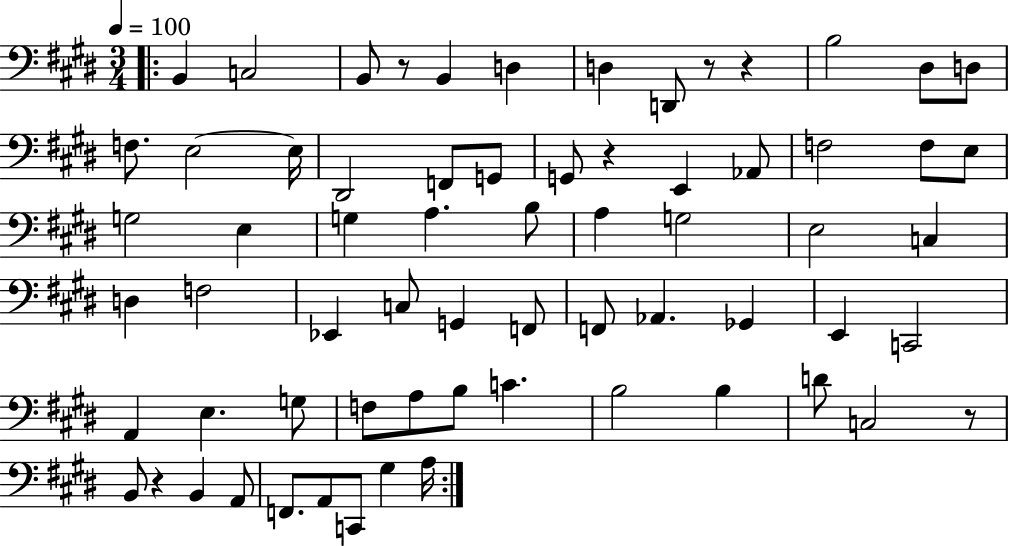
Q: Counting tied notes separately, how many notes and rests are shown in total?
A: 67